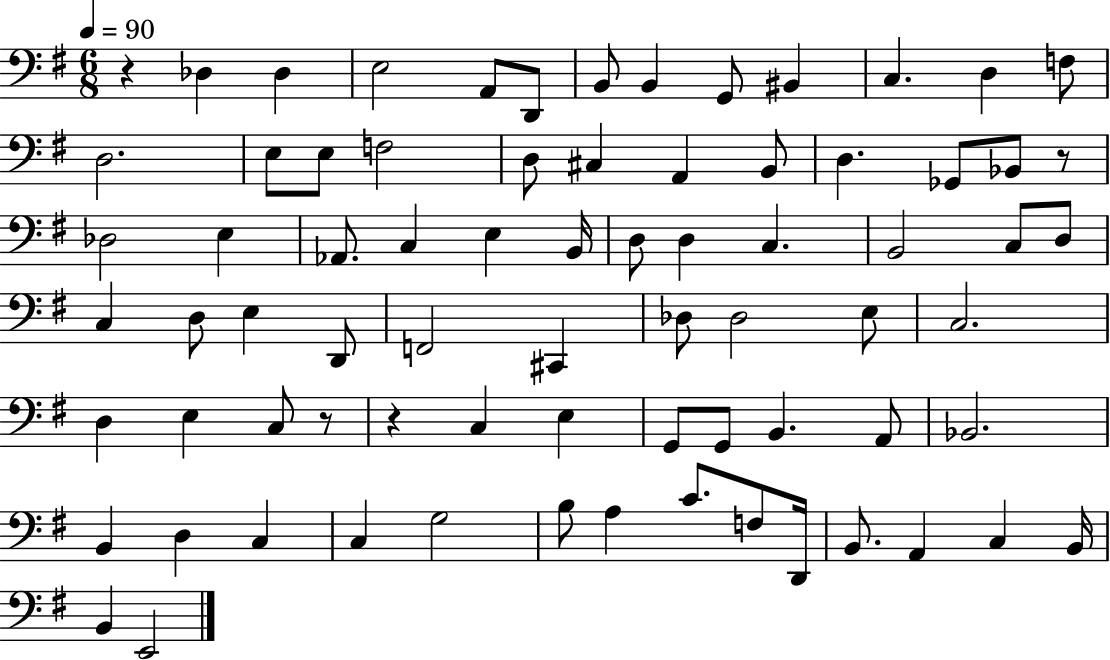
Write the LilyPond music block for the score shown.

{
  \clef bass
  \numericTimeSignature
  \time 6/8
  \key g \major
  \tempo 4 = 90
  r4 des4 des4 | e2 a,8 d,8 | b,8 b,4 g,8 bis,4 | c4. d4 f8 | \break d2. | e8 e8 f2 | d8 cis4 a,4 b,8 | d4. ges,8 bes,8 r8 | \break des2 e4 | aes,8. c4 e4 b,16 | d8 d4 c4. | b,2 c8 d8 | \break c4 d8 e4 d,8 | f,2 cis,4 | des8 des2 e8 | c2. | \break d4 e4 c8 r8 | r4 c4 e4 | g,8 g,8 b,4. a,8 | bes,2. | \break b,4 d4 c4 | c4 g2 | b8 a4 c'8. f8 d,16 | b,8. a,4 c4 b,16 | \break b,4 e,2 | \bar "|."
}